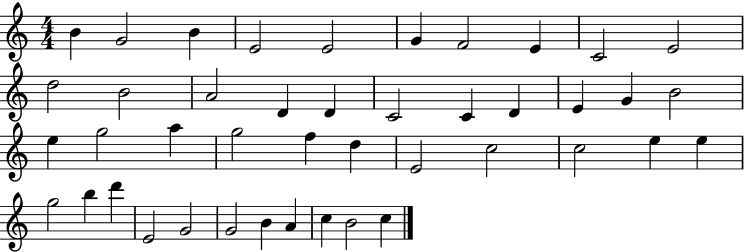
B4/q G4/h B4/q E4/h E4/h G4/q F4/h E4/q C4/h E4/h D5/h B4/h A4/h D4/q D4/q C4/h C4/q D4/q E4/q G4/q B4/h E5/q G5/h A5/q G5/h F5/q D5/q E4/h C5/h C5/h E5/q E5/q G5/h B5/q D6/q E4/h G4/h G4/h B4/q A4/q C5/q B4/h C5/q